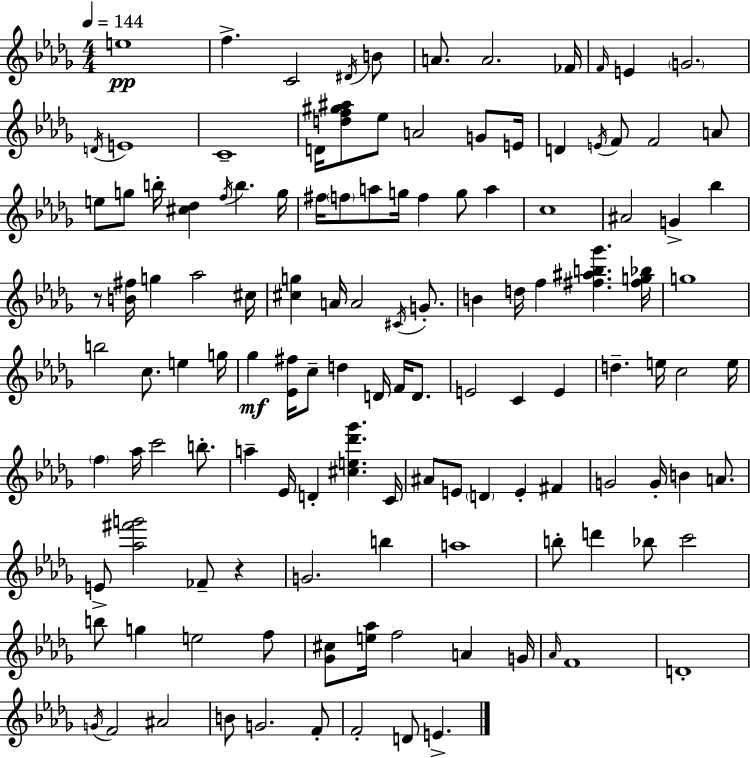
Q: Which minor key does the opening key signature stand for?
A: Bb minor